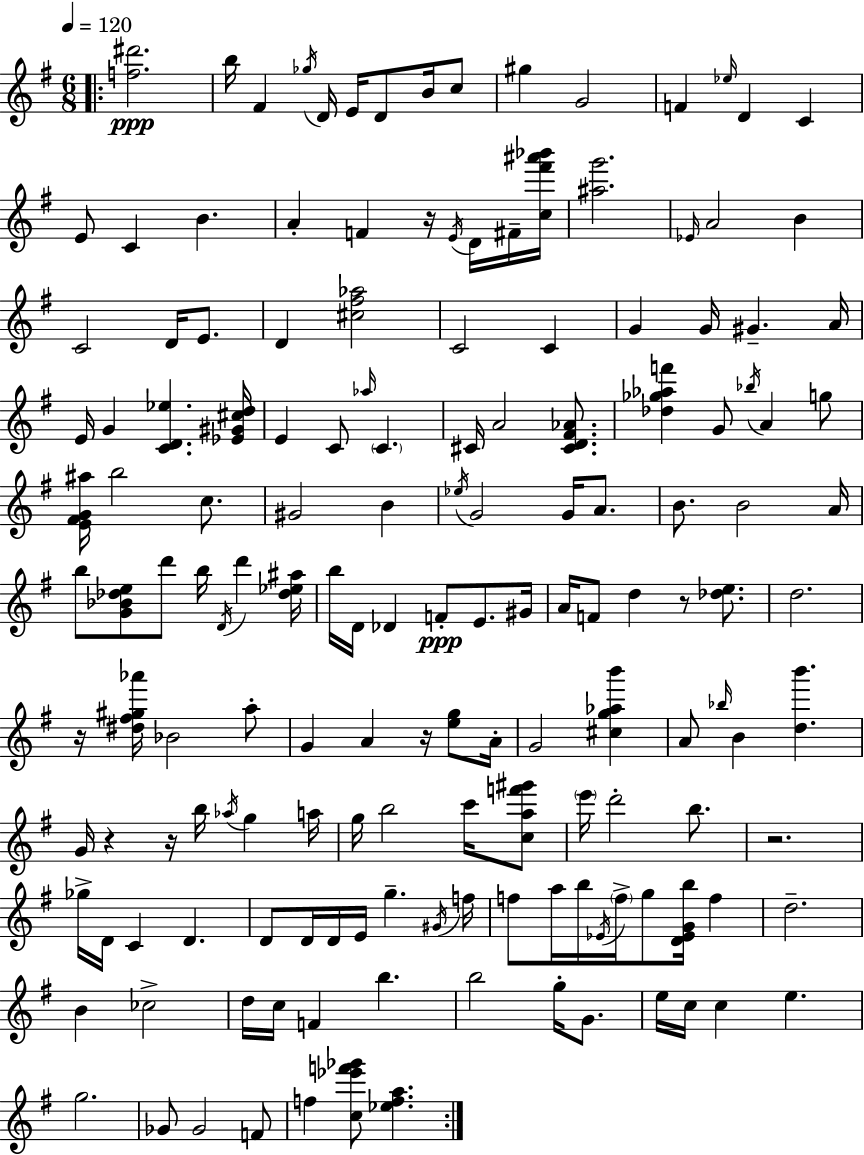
[F5,D#6]/h. B5/s F#4/q {Gb5/s} D4/s E4/s D4/e B4/s C5/e G#5/q G4/h F4/q {Eb5/s} D4/q C4/q E4/e C4/q B4/q. A4/q F4/q R/s {E4/s} D4/s F#4/s [C5,F#6,A#6,Bb6]/s [A#5,G6]/h. {Eb4/s} A4/h B4/q C4/h D4/s E4/e. D4/q [C#5,F#5,Ab5]/h C4/h C4/q G4/q G4/s G#4/q. A4/s E4/s G4/q [C4,D4,Eb5]/q. [Eb4,G#4,C#5,D5]/s E4/q C4/e {Ab5/s} C4/q. C#4/s A4/h [C#4,D4,F#4,Ab4]/e. [Db5,Gb5,Ab5,F6]/q G4/e {Bb5/s} A4/q G5/e [E4,F#4,G4,A#5]/s B5/h C5/e. G#4/h B4/q {Eb5/s} G4/h G4/s A4/e. B4/e. B4/h A4/s B5/e [G4,Bb4,Db5,E5]/e D6/e B5/s {D4/s} D6/q [Db5,Eb5,A#5]/s B5/s D4/s Db4/q F4/e E4/e. G#4/s A4/s F4/e D5/q R/e [Db5,E5]/e. D5/h. R/s [D#5,F#5,G#5,Ab6]/s Bb4/h A5/e G4/q A4/q R/s [E5,G5]/e A4/s G4/h [C#5,G5,Ab5,B6]/q A4/e {Bb5/s} B4/q [D5,B6]/q. G4/s R/q R/s B5/s {Ab5/s} G5/q A5/s G5/s B5/h C6/s [C5,A5,F6,G#6]/e E6/s D6/h B5/e. R/h. Gb5/s D4/s C4/q D4/q. D4/e D4/s D4/s E4/s G5/q. {G#4/s} F5/s F5/e A5/s B5/s {Eb4/s} F5/s G5/e [D4,Eb4,G4,B5]/s F5/q D5/h. B4/q Cb5/h D5/s C5/s F4/q B5/q. B5/h G5/s G4/e. E5/s C5/s C5/q E5/q. G5/h. Gb4/e Gb4/h F4/e F5/q [C5,Eb6,F6,Gb6]/e [Eb5,F5,A5]/q.